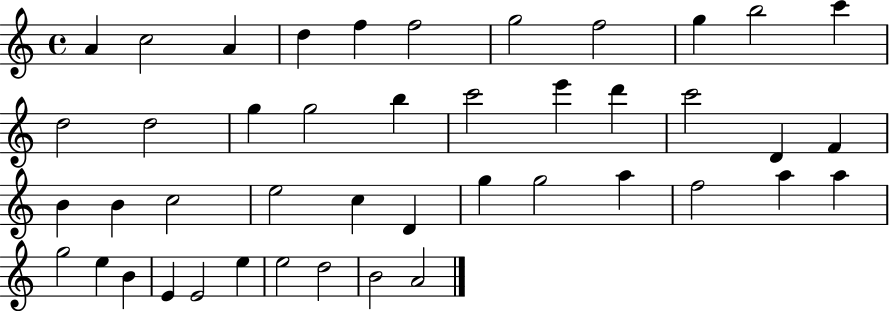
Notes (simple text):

A4/q C5/h A4/q D5/q F5/q F5/h G5/h F5/h G5/q B5/h C6/q D5/h D5/h G5/q G5/h B5/q C6/h E6/q D6/q C6/h D4/q F4/q B4/q B4/q C5/h E5/h C5/q D4/q G5/q G5/h A5/q F5/h A5/q A5/q G5/h E5/q B4/q E4/q E4/h E5/q E5/h D5/h B4/h A4/h